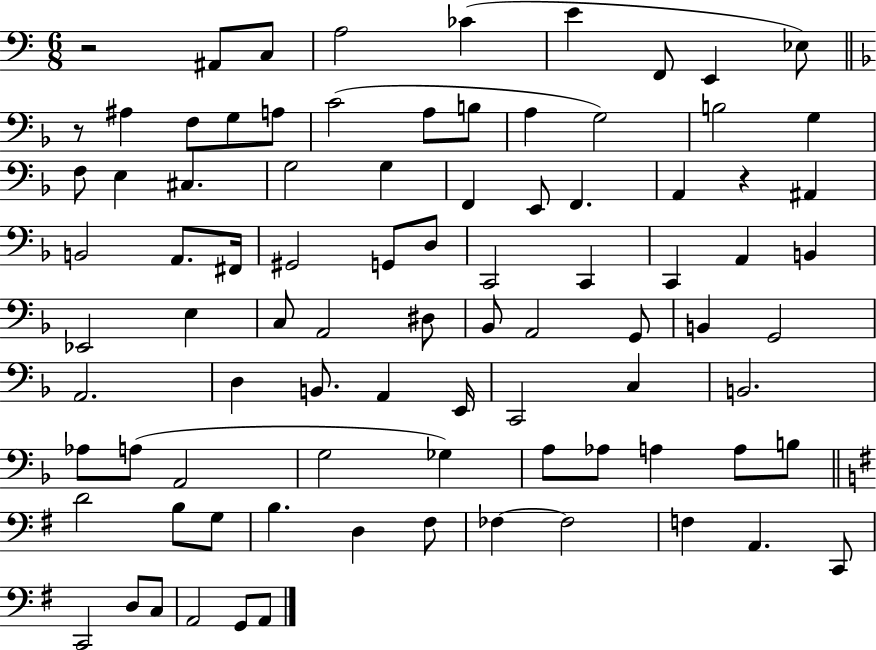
{
  \clef bass
  \numericTimeSignature
  \time 6/8
  \key c \major
  r2 ais,8 c8 | a2 ces'4( | e'4 f,8 e,4 ees8) | \bar "||" \break \key f \major r8 ais4 f8 g8 a8 | c'2( a8 b8 | a4 g2) | b2 g4 | \break f8 e4 cis4. | g2 g4 | f,4 e,8 f,4. | a,4 r4 ais,4 | \break b,2 a,8. fis,16 | gis,2 g,8 d8 | c,2 c,4 | c,4 a,4 b,4 | \break ees,2 e4 | c8 a,2 dis8 | bes,8 a,2 g,8 | b,4 g,2 | \break a,2. | d4 b,8. a,4 e,16 | c,2 c4 | b,2. | \break aes8 a8( a,2 | g2 ges4) | a8 aes8 a4 a8 b8 | \bar "||" \break \key g \major d'2 b8 g8 | b4. d4 fis8 | fes4~ fes2 | f4 a,4. c,8 | \break c,2 d8 c8 | a,2 g,8 a,8 | \bar "|."
}